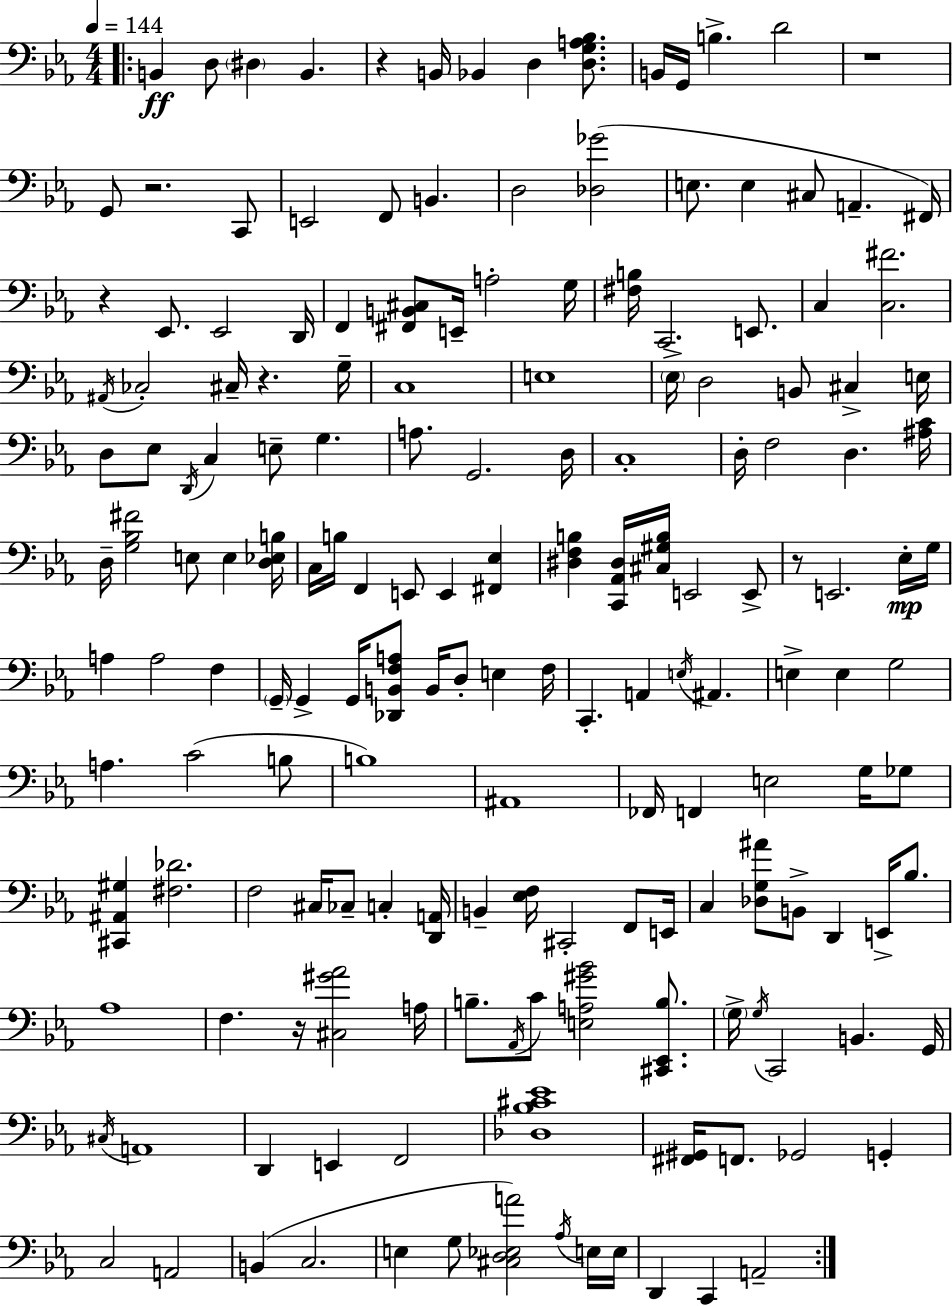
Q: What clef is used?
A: bass